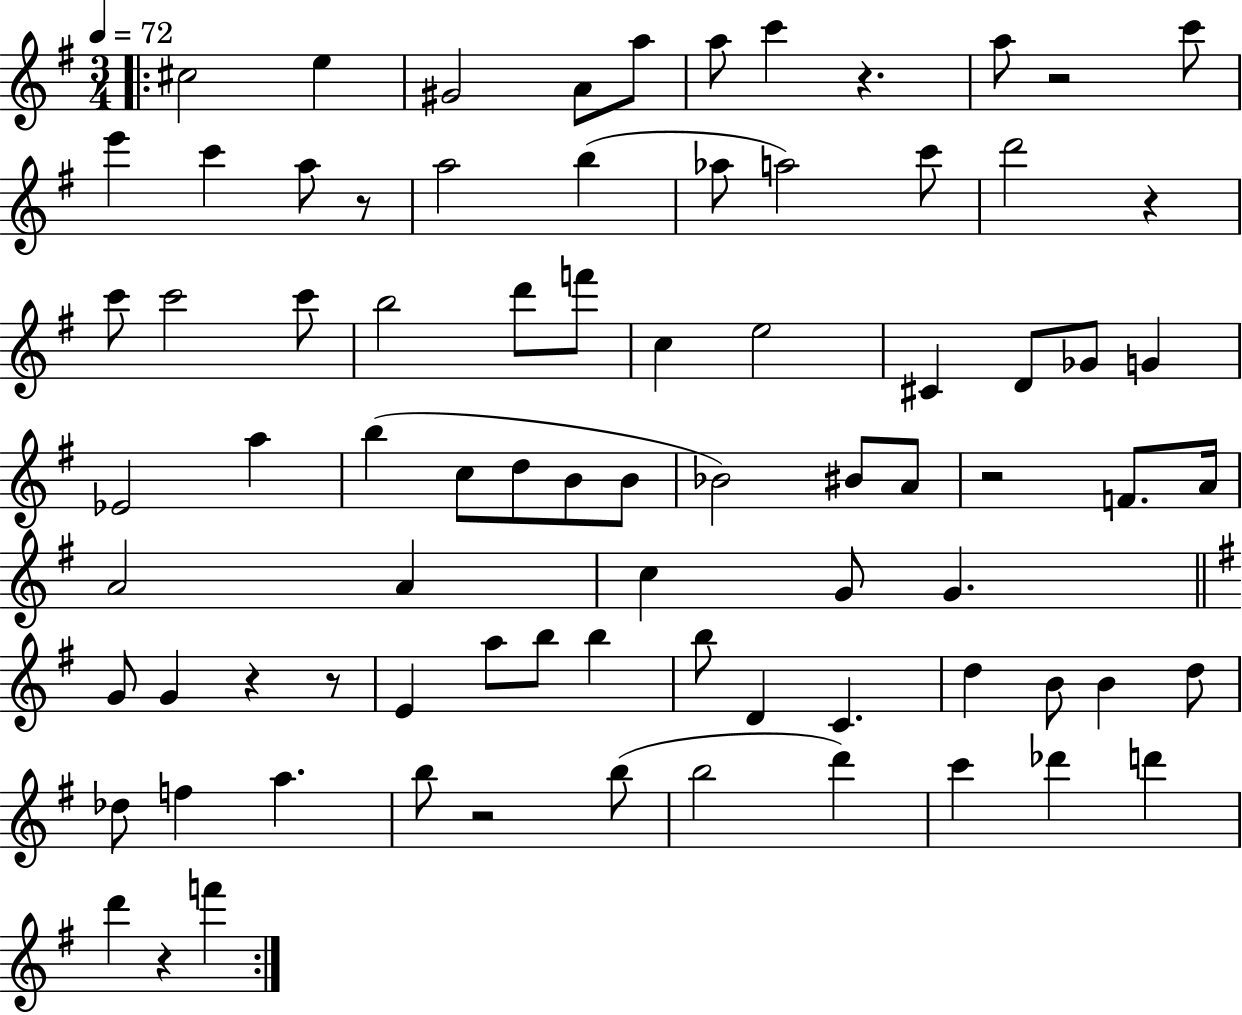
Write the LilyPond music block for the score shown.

{
  \clef treble
  \numericTimeSignature
  \time 3/4
  \key g \major
  \tempo 4 = 72
  \repeat volta 2 { \bar ".|:" cis''2 e''4 | gis'2 a'8 a''8 | a''8 c'''4 r4. | a''8 r2 c'''8 | \break e'''4 c'''4 a''8 r8 | a''2 b''4( | aes''8 a''2) c'''8 | d'''2 r4 | \break c'''8 c'''2 c'''8 | b''2 d'''8 f'''8 | c''4 e''2 | cis'4 d'8 ges'8 g'4 | \break ees'2 a''4 | b''4( c''8 d''8 b'8 b'8 | bes'2) bis'8 a'8 | r2 f'8. a'16 | \break a'2 a'4 | c''4 g'8 g'4. | \bar "||" \break \key e \minor g'8 g'4 r4 r8 | e'4 a''8 b''8 b''4 | b''8 d'4 c'4. | d''4 b'8 b'4 d''8 | \break des''8 f''4 a''4. | b''8 r2 b''8( | b''2 d'''4) | c'''4 des'''4 d'''4 | \break d'''4 r4 f'''4 | }
}